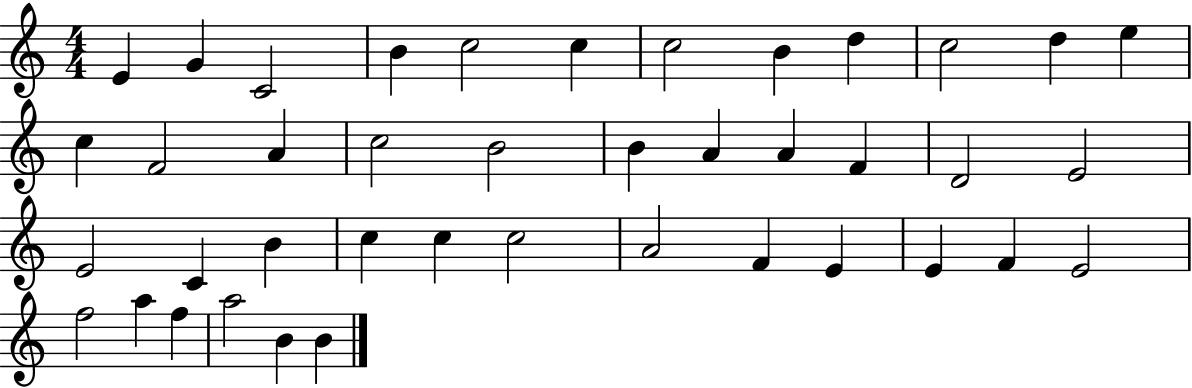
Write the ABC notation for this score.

X:1
T:
M:4/4
L:1/8
K:C
E2 G2 C4 | B2 c4 c2 | c4 B2 d2 | c4 d2 e2 |
c2 F4 A2 | c4 B4 | B2 A2 A2 F2 | D4 E4 |
E4 C2 B2 | c2 c2 c4 | A4 F2 E2 | E2 F2 E4 |
f4 a2 f2 | a4 B2 B2 |]